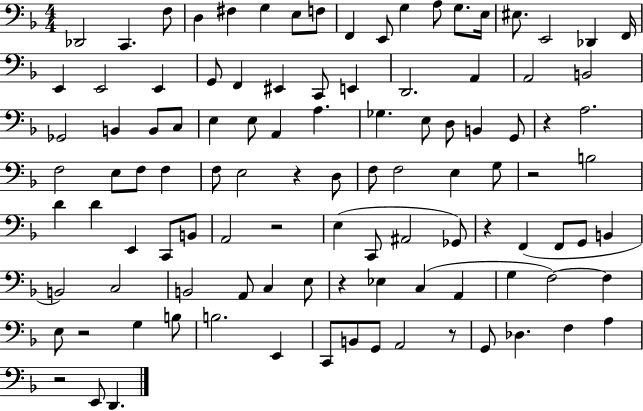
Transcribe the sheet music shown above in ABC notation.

X:1
T:
M:4/4
L:1/8
K:F clef=bass
_D,,4 C,,3 F, | D,2 ^F,2 G,2 E, =F, | F,,2 E,, G,2 A, G,3/2 E,/2 | ^E,3/2 =E,,4 _D,,2 F,,/2 |
E,,2 E,,4 E,,2 | G,, F,,2 ^E,,2 C,, =E,,2 | D,,6 A,,2 | A,,4 =B,,4 |
_G,,4 =B,,2 =B,, C, | E,2 E, A,,2 A,3 | _G,3 E, D, =B,,2 =G,, | z2 A,6 |
F,4 E, F, F,2 | F, E,4 z2 D, | F, F,4 E,2 G, | z4 =B,4 |
D2 D2 E,,2 C,, =B,, | A,,4 z4 | (E,2 C,, ^A,,4 _G,,) | z2 (F,,2 F,, G,, =B,,2 |
=B,,4) C,4 | =B,,4 A,, C,2 E, | z2 _E,2 (C,2 A,,2 | G,2 F,4-) F,2 |
E, z4 G,2 =B, | =B,6 E,,2 | C,, =B,, G,, A,,4 z | G,, _D,3 F,2 A,2 |
z4 E,, D,,3 |]